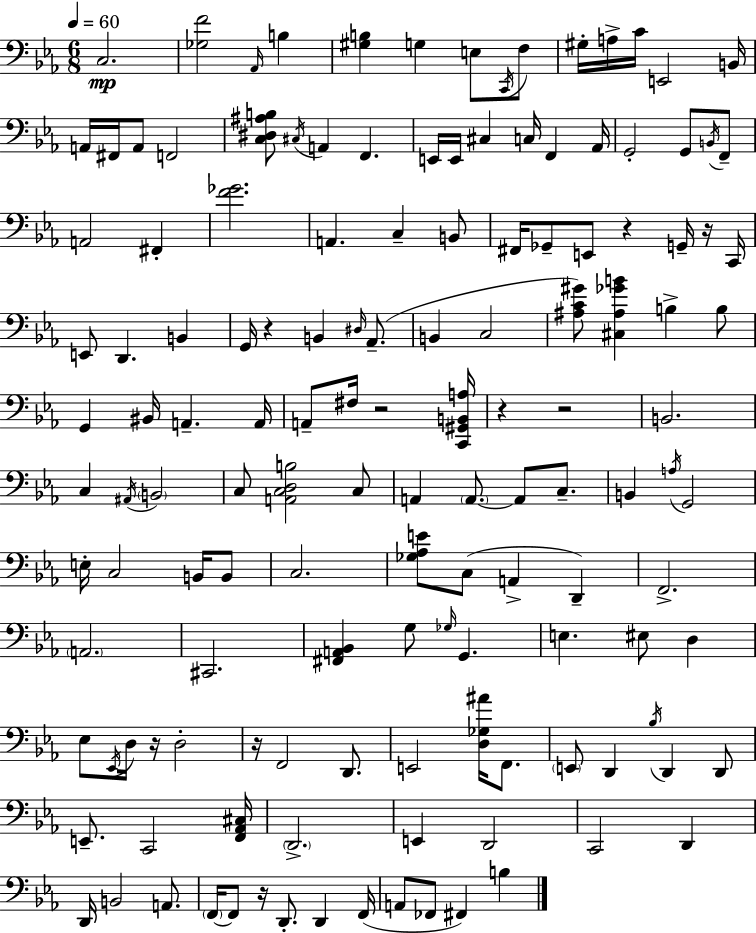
C3/h. [Gb3,F4]/h {Ab2/s} B3/q [G#3,B3]/q G3/q E3/e {C2/s} F3/e G#3/s A3/s C4/s E2/h B2/s A2/s F#2/s A2/e F2/h [C3,D#3,A#3,B3]/e {C#3/s} A2/q F2/q. E2/s E2/s C#3/q C3/s F2/q Ab2/s G2/h G2/e {B2/s} F2/e A2/h F#2/q [F4,Gb4]/h. A2/q. C3/q B2/e F#2/s Gb2/e E2/e R/q G2/s R/s C2/s E2/e D2/q. B2/q G2/s R/q B2/q {D#3/s} Ab2/e. B2/q C3/h [A#3,C4,G#4]/e [C#3,A#3,Gb4,B4]/q B3/q B3/e G2/q B#2/s A2/q. A2/s A2/e F#3/s R/h [C2,G#2,B2,A3]/s R/q R/h B2/h. C3/q {A#2/s} B2/h C3/e [A2,C3,D3,B3]/h C3/e A2/q A2/e. A2/e C3/e. B2/q {A3/s} G2/h E3/s C3/h B2/s B2/e C3/h. [Gb3,Ab3,E4]/e C3/e A2/q D2/q F2/h. A2/h. C#2/h. [F#2,A2,Bb2]/q G3/e {Gb3/s} G2/q. E3/q. E#3/e D3/q Eb3/e {Eb2/s} D3/s R/s D3/h R/s F2/h D2/e. E2/h [D3,Gb3,A#4]/s F2/e. E2/e D2/q {Bb3/s} D2/q D2/e E2/e. C2/h [F2,Ab2,C#3]/s D2/h. E2/q D2/h C2/h D2/q D2/s B2/h A2/e. F2/s F2/e R/s D2/e. D2/q F2/s A2/e Fb2/e F#2/q B3/q